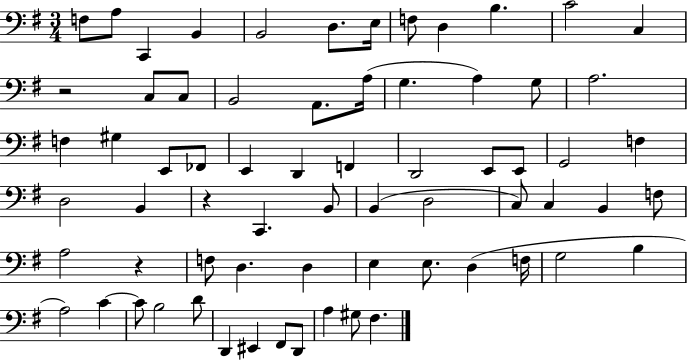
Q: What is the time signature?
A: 3/4